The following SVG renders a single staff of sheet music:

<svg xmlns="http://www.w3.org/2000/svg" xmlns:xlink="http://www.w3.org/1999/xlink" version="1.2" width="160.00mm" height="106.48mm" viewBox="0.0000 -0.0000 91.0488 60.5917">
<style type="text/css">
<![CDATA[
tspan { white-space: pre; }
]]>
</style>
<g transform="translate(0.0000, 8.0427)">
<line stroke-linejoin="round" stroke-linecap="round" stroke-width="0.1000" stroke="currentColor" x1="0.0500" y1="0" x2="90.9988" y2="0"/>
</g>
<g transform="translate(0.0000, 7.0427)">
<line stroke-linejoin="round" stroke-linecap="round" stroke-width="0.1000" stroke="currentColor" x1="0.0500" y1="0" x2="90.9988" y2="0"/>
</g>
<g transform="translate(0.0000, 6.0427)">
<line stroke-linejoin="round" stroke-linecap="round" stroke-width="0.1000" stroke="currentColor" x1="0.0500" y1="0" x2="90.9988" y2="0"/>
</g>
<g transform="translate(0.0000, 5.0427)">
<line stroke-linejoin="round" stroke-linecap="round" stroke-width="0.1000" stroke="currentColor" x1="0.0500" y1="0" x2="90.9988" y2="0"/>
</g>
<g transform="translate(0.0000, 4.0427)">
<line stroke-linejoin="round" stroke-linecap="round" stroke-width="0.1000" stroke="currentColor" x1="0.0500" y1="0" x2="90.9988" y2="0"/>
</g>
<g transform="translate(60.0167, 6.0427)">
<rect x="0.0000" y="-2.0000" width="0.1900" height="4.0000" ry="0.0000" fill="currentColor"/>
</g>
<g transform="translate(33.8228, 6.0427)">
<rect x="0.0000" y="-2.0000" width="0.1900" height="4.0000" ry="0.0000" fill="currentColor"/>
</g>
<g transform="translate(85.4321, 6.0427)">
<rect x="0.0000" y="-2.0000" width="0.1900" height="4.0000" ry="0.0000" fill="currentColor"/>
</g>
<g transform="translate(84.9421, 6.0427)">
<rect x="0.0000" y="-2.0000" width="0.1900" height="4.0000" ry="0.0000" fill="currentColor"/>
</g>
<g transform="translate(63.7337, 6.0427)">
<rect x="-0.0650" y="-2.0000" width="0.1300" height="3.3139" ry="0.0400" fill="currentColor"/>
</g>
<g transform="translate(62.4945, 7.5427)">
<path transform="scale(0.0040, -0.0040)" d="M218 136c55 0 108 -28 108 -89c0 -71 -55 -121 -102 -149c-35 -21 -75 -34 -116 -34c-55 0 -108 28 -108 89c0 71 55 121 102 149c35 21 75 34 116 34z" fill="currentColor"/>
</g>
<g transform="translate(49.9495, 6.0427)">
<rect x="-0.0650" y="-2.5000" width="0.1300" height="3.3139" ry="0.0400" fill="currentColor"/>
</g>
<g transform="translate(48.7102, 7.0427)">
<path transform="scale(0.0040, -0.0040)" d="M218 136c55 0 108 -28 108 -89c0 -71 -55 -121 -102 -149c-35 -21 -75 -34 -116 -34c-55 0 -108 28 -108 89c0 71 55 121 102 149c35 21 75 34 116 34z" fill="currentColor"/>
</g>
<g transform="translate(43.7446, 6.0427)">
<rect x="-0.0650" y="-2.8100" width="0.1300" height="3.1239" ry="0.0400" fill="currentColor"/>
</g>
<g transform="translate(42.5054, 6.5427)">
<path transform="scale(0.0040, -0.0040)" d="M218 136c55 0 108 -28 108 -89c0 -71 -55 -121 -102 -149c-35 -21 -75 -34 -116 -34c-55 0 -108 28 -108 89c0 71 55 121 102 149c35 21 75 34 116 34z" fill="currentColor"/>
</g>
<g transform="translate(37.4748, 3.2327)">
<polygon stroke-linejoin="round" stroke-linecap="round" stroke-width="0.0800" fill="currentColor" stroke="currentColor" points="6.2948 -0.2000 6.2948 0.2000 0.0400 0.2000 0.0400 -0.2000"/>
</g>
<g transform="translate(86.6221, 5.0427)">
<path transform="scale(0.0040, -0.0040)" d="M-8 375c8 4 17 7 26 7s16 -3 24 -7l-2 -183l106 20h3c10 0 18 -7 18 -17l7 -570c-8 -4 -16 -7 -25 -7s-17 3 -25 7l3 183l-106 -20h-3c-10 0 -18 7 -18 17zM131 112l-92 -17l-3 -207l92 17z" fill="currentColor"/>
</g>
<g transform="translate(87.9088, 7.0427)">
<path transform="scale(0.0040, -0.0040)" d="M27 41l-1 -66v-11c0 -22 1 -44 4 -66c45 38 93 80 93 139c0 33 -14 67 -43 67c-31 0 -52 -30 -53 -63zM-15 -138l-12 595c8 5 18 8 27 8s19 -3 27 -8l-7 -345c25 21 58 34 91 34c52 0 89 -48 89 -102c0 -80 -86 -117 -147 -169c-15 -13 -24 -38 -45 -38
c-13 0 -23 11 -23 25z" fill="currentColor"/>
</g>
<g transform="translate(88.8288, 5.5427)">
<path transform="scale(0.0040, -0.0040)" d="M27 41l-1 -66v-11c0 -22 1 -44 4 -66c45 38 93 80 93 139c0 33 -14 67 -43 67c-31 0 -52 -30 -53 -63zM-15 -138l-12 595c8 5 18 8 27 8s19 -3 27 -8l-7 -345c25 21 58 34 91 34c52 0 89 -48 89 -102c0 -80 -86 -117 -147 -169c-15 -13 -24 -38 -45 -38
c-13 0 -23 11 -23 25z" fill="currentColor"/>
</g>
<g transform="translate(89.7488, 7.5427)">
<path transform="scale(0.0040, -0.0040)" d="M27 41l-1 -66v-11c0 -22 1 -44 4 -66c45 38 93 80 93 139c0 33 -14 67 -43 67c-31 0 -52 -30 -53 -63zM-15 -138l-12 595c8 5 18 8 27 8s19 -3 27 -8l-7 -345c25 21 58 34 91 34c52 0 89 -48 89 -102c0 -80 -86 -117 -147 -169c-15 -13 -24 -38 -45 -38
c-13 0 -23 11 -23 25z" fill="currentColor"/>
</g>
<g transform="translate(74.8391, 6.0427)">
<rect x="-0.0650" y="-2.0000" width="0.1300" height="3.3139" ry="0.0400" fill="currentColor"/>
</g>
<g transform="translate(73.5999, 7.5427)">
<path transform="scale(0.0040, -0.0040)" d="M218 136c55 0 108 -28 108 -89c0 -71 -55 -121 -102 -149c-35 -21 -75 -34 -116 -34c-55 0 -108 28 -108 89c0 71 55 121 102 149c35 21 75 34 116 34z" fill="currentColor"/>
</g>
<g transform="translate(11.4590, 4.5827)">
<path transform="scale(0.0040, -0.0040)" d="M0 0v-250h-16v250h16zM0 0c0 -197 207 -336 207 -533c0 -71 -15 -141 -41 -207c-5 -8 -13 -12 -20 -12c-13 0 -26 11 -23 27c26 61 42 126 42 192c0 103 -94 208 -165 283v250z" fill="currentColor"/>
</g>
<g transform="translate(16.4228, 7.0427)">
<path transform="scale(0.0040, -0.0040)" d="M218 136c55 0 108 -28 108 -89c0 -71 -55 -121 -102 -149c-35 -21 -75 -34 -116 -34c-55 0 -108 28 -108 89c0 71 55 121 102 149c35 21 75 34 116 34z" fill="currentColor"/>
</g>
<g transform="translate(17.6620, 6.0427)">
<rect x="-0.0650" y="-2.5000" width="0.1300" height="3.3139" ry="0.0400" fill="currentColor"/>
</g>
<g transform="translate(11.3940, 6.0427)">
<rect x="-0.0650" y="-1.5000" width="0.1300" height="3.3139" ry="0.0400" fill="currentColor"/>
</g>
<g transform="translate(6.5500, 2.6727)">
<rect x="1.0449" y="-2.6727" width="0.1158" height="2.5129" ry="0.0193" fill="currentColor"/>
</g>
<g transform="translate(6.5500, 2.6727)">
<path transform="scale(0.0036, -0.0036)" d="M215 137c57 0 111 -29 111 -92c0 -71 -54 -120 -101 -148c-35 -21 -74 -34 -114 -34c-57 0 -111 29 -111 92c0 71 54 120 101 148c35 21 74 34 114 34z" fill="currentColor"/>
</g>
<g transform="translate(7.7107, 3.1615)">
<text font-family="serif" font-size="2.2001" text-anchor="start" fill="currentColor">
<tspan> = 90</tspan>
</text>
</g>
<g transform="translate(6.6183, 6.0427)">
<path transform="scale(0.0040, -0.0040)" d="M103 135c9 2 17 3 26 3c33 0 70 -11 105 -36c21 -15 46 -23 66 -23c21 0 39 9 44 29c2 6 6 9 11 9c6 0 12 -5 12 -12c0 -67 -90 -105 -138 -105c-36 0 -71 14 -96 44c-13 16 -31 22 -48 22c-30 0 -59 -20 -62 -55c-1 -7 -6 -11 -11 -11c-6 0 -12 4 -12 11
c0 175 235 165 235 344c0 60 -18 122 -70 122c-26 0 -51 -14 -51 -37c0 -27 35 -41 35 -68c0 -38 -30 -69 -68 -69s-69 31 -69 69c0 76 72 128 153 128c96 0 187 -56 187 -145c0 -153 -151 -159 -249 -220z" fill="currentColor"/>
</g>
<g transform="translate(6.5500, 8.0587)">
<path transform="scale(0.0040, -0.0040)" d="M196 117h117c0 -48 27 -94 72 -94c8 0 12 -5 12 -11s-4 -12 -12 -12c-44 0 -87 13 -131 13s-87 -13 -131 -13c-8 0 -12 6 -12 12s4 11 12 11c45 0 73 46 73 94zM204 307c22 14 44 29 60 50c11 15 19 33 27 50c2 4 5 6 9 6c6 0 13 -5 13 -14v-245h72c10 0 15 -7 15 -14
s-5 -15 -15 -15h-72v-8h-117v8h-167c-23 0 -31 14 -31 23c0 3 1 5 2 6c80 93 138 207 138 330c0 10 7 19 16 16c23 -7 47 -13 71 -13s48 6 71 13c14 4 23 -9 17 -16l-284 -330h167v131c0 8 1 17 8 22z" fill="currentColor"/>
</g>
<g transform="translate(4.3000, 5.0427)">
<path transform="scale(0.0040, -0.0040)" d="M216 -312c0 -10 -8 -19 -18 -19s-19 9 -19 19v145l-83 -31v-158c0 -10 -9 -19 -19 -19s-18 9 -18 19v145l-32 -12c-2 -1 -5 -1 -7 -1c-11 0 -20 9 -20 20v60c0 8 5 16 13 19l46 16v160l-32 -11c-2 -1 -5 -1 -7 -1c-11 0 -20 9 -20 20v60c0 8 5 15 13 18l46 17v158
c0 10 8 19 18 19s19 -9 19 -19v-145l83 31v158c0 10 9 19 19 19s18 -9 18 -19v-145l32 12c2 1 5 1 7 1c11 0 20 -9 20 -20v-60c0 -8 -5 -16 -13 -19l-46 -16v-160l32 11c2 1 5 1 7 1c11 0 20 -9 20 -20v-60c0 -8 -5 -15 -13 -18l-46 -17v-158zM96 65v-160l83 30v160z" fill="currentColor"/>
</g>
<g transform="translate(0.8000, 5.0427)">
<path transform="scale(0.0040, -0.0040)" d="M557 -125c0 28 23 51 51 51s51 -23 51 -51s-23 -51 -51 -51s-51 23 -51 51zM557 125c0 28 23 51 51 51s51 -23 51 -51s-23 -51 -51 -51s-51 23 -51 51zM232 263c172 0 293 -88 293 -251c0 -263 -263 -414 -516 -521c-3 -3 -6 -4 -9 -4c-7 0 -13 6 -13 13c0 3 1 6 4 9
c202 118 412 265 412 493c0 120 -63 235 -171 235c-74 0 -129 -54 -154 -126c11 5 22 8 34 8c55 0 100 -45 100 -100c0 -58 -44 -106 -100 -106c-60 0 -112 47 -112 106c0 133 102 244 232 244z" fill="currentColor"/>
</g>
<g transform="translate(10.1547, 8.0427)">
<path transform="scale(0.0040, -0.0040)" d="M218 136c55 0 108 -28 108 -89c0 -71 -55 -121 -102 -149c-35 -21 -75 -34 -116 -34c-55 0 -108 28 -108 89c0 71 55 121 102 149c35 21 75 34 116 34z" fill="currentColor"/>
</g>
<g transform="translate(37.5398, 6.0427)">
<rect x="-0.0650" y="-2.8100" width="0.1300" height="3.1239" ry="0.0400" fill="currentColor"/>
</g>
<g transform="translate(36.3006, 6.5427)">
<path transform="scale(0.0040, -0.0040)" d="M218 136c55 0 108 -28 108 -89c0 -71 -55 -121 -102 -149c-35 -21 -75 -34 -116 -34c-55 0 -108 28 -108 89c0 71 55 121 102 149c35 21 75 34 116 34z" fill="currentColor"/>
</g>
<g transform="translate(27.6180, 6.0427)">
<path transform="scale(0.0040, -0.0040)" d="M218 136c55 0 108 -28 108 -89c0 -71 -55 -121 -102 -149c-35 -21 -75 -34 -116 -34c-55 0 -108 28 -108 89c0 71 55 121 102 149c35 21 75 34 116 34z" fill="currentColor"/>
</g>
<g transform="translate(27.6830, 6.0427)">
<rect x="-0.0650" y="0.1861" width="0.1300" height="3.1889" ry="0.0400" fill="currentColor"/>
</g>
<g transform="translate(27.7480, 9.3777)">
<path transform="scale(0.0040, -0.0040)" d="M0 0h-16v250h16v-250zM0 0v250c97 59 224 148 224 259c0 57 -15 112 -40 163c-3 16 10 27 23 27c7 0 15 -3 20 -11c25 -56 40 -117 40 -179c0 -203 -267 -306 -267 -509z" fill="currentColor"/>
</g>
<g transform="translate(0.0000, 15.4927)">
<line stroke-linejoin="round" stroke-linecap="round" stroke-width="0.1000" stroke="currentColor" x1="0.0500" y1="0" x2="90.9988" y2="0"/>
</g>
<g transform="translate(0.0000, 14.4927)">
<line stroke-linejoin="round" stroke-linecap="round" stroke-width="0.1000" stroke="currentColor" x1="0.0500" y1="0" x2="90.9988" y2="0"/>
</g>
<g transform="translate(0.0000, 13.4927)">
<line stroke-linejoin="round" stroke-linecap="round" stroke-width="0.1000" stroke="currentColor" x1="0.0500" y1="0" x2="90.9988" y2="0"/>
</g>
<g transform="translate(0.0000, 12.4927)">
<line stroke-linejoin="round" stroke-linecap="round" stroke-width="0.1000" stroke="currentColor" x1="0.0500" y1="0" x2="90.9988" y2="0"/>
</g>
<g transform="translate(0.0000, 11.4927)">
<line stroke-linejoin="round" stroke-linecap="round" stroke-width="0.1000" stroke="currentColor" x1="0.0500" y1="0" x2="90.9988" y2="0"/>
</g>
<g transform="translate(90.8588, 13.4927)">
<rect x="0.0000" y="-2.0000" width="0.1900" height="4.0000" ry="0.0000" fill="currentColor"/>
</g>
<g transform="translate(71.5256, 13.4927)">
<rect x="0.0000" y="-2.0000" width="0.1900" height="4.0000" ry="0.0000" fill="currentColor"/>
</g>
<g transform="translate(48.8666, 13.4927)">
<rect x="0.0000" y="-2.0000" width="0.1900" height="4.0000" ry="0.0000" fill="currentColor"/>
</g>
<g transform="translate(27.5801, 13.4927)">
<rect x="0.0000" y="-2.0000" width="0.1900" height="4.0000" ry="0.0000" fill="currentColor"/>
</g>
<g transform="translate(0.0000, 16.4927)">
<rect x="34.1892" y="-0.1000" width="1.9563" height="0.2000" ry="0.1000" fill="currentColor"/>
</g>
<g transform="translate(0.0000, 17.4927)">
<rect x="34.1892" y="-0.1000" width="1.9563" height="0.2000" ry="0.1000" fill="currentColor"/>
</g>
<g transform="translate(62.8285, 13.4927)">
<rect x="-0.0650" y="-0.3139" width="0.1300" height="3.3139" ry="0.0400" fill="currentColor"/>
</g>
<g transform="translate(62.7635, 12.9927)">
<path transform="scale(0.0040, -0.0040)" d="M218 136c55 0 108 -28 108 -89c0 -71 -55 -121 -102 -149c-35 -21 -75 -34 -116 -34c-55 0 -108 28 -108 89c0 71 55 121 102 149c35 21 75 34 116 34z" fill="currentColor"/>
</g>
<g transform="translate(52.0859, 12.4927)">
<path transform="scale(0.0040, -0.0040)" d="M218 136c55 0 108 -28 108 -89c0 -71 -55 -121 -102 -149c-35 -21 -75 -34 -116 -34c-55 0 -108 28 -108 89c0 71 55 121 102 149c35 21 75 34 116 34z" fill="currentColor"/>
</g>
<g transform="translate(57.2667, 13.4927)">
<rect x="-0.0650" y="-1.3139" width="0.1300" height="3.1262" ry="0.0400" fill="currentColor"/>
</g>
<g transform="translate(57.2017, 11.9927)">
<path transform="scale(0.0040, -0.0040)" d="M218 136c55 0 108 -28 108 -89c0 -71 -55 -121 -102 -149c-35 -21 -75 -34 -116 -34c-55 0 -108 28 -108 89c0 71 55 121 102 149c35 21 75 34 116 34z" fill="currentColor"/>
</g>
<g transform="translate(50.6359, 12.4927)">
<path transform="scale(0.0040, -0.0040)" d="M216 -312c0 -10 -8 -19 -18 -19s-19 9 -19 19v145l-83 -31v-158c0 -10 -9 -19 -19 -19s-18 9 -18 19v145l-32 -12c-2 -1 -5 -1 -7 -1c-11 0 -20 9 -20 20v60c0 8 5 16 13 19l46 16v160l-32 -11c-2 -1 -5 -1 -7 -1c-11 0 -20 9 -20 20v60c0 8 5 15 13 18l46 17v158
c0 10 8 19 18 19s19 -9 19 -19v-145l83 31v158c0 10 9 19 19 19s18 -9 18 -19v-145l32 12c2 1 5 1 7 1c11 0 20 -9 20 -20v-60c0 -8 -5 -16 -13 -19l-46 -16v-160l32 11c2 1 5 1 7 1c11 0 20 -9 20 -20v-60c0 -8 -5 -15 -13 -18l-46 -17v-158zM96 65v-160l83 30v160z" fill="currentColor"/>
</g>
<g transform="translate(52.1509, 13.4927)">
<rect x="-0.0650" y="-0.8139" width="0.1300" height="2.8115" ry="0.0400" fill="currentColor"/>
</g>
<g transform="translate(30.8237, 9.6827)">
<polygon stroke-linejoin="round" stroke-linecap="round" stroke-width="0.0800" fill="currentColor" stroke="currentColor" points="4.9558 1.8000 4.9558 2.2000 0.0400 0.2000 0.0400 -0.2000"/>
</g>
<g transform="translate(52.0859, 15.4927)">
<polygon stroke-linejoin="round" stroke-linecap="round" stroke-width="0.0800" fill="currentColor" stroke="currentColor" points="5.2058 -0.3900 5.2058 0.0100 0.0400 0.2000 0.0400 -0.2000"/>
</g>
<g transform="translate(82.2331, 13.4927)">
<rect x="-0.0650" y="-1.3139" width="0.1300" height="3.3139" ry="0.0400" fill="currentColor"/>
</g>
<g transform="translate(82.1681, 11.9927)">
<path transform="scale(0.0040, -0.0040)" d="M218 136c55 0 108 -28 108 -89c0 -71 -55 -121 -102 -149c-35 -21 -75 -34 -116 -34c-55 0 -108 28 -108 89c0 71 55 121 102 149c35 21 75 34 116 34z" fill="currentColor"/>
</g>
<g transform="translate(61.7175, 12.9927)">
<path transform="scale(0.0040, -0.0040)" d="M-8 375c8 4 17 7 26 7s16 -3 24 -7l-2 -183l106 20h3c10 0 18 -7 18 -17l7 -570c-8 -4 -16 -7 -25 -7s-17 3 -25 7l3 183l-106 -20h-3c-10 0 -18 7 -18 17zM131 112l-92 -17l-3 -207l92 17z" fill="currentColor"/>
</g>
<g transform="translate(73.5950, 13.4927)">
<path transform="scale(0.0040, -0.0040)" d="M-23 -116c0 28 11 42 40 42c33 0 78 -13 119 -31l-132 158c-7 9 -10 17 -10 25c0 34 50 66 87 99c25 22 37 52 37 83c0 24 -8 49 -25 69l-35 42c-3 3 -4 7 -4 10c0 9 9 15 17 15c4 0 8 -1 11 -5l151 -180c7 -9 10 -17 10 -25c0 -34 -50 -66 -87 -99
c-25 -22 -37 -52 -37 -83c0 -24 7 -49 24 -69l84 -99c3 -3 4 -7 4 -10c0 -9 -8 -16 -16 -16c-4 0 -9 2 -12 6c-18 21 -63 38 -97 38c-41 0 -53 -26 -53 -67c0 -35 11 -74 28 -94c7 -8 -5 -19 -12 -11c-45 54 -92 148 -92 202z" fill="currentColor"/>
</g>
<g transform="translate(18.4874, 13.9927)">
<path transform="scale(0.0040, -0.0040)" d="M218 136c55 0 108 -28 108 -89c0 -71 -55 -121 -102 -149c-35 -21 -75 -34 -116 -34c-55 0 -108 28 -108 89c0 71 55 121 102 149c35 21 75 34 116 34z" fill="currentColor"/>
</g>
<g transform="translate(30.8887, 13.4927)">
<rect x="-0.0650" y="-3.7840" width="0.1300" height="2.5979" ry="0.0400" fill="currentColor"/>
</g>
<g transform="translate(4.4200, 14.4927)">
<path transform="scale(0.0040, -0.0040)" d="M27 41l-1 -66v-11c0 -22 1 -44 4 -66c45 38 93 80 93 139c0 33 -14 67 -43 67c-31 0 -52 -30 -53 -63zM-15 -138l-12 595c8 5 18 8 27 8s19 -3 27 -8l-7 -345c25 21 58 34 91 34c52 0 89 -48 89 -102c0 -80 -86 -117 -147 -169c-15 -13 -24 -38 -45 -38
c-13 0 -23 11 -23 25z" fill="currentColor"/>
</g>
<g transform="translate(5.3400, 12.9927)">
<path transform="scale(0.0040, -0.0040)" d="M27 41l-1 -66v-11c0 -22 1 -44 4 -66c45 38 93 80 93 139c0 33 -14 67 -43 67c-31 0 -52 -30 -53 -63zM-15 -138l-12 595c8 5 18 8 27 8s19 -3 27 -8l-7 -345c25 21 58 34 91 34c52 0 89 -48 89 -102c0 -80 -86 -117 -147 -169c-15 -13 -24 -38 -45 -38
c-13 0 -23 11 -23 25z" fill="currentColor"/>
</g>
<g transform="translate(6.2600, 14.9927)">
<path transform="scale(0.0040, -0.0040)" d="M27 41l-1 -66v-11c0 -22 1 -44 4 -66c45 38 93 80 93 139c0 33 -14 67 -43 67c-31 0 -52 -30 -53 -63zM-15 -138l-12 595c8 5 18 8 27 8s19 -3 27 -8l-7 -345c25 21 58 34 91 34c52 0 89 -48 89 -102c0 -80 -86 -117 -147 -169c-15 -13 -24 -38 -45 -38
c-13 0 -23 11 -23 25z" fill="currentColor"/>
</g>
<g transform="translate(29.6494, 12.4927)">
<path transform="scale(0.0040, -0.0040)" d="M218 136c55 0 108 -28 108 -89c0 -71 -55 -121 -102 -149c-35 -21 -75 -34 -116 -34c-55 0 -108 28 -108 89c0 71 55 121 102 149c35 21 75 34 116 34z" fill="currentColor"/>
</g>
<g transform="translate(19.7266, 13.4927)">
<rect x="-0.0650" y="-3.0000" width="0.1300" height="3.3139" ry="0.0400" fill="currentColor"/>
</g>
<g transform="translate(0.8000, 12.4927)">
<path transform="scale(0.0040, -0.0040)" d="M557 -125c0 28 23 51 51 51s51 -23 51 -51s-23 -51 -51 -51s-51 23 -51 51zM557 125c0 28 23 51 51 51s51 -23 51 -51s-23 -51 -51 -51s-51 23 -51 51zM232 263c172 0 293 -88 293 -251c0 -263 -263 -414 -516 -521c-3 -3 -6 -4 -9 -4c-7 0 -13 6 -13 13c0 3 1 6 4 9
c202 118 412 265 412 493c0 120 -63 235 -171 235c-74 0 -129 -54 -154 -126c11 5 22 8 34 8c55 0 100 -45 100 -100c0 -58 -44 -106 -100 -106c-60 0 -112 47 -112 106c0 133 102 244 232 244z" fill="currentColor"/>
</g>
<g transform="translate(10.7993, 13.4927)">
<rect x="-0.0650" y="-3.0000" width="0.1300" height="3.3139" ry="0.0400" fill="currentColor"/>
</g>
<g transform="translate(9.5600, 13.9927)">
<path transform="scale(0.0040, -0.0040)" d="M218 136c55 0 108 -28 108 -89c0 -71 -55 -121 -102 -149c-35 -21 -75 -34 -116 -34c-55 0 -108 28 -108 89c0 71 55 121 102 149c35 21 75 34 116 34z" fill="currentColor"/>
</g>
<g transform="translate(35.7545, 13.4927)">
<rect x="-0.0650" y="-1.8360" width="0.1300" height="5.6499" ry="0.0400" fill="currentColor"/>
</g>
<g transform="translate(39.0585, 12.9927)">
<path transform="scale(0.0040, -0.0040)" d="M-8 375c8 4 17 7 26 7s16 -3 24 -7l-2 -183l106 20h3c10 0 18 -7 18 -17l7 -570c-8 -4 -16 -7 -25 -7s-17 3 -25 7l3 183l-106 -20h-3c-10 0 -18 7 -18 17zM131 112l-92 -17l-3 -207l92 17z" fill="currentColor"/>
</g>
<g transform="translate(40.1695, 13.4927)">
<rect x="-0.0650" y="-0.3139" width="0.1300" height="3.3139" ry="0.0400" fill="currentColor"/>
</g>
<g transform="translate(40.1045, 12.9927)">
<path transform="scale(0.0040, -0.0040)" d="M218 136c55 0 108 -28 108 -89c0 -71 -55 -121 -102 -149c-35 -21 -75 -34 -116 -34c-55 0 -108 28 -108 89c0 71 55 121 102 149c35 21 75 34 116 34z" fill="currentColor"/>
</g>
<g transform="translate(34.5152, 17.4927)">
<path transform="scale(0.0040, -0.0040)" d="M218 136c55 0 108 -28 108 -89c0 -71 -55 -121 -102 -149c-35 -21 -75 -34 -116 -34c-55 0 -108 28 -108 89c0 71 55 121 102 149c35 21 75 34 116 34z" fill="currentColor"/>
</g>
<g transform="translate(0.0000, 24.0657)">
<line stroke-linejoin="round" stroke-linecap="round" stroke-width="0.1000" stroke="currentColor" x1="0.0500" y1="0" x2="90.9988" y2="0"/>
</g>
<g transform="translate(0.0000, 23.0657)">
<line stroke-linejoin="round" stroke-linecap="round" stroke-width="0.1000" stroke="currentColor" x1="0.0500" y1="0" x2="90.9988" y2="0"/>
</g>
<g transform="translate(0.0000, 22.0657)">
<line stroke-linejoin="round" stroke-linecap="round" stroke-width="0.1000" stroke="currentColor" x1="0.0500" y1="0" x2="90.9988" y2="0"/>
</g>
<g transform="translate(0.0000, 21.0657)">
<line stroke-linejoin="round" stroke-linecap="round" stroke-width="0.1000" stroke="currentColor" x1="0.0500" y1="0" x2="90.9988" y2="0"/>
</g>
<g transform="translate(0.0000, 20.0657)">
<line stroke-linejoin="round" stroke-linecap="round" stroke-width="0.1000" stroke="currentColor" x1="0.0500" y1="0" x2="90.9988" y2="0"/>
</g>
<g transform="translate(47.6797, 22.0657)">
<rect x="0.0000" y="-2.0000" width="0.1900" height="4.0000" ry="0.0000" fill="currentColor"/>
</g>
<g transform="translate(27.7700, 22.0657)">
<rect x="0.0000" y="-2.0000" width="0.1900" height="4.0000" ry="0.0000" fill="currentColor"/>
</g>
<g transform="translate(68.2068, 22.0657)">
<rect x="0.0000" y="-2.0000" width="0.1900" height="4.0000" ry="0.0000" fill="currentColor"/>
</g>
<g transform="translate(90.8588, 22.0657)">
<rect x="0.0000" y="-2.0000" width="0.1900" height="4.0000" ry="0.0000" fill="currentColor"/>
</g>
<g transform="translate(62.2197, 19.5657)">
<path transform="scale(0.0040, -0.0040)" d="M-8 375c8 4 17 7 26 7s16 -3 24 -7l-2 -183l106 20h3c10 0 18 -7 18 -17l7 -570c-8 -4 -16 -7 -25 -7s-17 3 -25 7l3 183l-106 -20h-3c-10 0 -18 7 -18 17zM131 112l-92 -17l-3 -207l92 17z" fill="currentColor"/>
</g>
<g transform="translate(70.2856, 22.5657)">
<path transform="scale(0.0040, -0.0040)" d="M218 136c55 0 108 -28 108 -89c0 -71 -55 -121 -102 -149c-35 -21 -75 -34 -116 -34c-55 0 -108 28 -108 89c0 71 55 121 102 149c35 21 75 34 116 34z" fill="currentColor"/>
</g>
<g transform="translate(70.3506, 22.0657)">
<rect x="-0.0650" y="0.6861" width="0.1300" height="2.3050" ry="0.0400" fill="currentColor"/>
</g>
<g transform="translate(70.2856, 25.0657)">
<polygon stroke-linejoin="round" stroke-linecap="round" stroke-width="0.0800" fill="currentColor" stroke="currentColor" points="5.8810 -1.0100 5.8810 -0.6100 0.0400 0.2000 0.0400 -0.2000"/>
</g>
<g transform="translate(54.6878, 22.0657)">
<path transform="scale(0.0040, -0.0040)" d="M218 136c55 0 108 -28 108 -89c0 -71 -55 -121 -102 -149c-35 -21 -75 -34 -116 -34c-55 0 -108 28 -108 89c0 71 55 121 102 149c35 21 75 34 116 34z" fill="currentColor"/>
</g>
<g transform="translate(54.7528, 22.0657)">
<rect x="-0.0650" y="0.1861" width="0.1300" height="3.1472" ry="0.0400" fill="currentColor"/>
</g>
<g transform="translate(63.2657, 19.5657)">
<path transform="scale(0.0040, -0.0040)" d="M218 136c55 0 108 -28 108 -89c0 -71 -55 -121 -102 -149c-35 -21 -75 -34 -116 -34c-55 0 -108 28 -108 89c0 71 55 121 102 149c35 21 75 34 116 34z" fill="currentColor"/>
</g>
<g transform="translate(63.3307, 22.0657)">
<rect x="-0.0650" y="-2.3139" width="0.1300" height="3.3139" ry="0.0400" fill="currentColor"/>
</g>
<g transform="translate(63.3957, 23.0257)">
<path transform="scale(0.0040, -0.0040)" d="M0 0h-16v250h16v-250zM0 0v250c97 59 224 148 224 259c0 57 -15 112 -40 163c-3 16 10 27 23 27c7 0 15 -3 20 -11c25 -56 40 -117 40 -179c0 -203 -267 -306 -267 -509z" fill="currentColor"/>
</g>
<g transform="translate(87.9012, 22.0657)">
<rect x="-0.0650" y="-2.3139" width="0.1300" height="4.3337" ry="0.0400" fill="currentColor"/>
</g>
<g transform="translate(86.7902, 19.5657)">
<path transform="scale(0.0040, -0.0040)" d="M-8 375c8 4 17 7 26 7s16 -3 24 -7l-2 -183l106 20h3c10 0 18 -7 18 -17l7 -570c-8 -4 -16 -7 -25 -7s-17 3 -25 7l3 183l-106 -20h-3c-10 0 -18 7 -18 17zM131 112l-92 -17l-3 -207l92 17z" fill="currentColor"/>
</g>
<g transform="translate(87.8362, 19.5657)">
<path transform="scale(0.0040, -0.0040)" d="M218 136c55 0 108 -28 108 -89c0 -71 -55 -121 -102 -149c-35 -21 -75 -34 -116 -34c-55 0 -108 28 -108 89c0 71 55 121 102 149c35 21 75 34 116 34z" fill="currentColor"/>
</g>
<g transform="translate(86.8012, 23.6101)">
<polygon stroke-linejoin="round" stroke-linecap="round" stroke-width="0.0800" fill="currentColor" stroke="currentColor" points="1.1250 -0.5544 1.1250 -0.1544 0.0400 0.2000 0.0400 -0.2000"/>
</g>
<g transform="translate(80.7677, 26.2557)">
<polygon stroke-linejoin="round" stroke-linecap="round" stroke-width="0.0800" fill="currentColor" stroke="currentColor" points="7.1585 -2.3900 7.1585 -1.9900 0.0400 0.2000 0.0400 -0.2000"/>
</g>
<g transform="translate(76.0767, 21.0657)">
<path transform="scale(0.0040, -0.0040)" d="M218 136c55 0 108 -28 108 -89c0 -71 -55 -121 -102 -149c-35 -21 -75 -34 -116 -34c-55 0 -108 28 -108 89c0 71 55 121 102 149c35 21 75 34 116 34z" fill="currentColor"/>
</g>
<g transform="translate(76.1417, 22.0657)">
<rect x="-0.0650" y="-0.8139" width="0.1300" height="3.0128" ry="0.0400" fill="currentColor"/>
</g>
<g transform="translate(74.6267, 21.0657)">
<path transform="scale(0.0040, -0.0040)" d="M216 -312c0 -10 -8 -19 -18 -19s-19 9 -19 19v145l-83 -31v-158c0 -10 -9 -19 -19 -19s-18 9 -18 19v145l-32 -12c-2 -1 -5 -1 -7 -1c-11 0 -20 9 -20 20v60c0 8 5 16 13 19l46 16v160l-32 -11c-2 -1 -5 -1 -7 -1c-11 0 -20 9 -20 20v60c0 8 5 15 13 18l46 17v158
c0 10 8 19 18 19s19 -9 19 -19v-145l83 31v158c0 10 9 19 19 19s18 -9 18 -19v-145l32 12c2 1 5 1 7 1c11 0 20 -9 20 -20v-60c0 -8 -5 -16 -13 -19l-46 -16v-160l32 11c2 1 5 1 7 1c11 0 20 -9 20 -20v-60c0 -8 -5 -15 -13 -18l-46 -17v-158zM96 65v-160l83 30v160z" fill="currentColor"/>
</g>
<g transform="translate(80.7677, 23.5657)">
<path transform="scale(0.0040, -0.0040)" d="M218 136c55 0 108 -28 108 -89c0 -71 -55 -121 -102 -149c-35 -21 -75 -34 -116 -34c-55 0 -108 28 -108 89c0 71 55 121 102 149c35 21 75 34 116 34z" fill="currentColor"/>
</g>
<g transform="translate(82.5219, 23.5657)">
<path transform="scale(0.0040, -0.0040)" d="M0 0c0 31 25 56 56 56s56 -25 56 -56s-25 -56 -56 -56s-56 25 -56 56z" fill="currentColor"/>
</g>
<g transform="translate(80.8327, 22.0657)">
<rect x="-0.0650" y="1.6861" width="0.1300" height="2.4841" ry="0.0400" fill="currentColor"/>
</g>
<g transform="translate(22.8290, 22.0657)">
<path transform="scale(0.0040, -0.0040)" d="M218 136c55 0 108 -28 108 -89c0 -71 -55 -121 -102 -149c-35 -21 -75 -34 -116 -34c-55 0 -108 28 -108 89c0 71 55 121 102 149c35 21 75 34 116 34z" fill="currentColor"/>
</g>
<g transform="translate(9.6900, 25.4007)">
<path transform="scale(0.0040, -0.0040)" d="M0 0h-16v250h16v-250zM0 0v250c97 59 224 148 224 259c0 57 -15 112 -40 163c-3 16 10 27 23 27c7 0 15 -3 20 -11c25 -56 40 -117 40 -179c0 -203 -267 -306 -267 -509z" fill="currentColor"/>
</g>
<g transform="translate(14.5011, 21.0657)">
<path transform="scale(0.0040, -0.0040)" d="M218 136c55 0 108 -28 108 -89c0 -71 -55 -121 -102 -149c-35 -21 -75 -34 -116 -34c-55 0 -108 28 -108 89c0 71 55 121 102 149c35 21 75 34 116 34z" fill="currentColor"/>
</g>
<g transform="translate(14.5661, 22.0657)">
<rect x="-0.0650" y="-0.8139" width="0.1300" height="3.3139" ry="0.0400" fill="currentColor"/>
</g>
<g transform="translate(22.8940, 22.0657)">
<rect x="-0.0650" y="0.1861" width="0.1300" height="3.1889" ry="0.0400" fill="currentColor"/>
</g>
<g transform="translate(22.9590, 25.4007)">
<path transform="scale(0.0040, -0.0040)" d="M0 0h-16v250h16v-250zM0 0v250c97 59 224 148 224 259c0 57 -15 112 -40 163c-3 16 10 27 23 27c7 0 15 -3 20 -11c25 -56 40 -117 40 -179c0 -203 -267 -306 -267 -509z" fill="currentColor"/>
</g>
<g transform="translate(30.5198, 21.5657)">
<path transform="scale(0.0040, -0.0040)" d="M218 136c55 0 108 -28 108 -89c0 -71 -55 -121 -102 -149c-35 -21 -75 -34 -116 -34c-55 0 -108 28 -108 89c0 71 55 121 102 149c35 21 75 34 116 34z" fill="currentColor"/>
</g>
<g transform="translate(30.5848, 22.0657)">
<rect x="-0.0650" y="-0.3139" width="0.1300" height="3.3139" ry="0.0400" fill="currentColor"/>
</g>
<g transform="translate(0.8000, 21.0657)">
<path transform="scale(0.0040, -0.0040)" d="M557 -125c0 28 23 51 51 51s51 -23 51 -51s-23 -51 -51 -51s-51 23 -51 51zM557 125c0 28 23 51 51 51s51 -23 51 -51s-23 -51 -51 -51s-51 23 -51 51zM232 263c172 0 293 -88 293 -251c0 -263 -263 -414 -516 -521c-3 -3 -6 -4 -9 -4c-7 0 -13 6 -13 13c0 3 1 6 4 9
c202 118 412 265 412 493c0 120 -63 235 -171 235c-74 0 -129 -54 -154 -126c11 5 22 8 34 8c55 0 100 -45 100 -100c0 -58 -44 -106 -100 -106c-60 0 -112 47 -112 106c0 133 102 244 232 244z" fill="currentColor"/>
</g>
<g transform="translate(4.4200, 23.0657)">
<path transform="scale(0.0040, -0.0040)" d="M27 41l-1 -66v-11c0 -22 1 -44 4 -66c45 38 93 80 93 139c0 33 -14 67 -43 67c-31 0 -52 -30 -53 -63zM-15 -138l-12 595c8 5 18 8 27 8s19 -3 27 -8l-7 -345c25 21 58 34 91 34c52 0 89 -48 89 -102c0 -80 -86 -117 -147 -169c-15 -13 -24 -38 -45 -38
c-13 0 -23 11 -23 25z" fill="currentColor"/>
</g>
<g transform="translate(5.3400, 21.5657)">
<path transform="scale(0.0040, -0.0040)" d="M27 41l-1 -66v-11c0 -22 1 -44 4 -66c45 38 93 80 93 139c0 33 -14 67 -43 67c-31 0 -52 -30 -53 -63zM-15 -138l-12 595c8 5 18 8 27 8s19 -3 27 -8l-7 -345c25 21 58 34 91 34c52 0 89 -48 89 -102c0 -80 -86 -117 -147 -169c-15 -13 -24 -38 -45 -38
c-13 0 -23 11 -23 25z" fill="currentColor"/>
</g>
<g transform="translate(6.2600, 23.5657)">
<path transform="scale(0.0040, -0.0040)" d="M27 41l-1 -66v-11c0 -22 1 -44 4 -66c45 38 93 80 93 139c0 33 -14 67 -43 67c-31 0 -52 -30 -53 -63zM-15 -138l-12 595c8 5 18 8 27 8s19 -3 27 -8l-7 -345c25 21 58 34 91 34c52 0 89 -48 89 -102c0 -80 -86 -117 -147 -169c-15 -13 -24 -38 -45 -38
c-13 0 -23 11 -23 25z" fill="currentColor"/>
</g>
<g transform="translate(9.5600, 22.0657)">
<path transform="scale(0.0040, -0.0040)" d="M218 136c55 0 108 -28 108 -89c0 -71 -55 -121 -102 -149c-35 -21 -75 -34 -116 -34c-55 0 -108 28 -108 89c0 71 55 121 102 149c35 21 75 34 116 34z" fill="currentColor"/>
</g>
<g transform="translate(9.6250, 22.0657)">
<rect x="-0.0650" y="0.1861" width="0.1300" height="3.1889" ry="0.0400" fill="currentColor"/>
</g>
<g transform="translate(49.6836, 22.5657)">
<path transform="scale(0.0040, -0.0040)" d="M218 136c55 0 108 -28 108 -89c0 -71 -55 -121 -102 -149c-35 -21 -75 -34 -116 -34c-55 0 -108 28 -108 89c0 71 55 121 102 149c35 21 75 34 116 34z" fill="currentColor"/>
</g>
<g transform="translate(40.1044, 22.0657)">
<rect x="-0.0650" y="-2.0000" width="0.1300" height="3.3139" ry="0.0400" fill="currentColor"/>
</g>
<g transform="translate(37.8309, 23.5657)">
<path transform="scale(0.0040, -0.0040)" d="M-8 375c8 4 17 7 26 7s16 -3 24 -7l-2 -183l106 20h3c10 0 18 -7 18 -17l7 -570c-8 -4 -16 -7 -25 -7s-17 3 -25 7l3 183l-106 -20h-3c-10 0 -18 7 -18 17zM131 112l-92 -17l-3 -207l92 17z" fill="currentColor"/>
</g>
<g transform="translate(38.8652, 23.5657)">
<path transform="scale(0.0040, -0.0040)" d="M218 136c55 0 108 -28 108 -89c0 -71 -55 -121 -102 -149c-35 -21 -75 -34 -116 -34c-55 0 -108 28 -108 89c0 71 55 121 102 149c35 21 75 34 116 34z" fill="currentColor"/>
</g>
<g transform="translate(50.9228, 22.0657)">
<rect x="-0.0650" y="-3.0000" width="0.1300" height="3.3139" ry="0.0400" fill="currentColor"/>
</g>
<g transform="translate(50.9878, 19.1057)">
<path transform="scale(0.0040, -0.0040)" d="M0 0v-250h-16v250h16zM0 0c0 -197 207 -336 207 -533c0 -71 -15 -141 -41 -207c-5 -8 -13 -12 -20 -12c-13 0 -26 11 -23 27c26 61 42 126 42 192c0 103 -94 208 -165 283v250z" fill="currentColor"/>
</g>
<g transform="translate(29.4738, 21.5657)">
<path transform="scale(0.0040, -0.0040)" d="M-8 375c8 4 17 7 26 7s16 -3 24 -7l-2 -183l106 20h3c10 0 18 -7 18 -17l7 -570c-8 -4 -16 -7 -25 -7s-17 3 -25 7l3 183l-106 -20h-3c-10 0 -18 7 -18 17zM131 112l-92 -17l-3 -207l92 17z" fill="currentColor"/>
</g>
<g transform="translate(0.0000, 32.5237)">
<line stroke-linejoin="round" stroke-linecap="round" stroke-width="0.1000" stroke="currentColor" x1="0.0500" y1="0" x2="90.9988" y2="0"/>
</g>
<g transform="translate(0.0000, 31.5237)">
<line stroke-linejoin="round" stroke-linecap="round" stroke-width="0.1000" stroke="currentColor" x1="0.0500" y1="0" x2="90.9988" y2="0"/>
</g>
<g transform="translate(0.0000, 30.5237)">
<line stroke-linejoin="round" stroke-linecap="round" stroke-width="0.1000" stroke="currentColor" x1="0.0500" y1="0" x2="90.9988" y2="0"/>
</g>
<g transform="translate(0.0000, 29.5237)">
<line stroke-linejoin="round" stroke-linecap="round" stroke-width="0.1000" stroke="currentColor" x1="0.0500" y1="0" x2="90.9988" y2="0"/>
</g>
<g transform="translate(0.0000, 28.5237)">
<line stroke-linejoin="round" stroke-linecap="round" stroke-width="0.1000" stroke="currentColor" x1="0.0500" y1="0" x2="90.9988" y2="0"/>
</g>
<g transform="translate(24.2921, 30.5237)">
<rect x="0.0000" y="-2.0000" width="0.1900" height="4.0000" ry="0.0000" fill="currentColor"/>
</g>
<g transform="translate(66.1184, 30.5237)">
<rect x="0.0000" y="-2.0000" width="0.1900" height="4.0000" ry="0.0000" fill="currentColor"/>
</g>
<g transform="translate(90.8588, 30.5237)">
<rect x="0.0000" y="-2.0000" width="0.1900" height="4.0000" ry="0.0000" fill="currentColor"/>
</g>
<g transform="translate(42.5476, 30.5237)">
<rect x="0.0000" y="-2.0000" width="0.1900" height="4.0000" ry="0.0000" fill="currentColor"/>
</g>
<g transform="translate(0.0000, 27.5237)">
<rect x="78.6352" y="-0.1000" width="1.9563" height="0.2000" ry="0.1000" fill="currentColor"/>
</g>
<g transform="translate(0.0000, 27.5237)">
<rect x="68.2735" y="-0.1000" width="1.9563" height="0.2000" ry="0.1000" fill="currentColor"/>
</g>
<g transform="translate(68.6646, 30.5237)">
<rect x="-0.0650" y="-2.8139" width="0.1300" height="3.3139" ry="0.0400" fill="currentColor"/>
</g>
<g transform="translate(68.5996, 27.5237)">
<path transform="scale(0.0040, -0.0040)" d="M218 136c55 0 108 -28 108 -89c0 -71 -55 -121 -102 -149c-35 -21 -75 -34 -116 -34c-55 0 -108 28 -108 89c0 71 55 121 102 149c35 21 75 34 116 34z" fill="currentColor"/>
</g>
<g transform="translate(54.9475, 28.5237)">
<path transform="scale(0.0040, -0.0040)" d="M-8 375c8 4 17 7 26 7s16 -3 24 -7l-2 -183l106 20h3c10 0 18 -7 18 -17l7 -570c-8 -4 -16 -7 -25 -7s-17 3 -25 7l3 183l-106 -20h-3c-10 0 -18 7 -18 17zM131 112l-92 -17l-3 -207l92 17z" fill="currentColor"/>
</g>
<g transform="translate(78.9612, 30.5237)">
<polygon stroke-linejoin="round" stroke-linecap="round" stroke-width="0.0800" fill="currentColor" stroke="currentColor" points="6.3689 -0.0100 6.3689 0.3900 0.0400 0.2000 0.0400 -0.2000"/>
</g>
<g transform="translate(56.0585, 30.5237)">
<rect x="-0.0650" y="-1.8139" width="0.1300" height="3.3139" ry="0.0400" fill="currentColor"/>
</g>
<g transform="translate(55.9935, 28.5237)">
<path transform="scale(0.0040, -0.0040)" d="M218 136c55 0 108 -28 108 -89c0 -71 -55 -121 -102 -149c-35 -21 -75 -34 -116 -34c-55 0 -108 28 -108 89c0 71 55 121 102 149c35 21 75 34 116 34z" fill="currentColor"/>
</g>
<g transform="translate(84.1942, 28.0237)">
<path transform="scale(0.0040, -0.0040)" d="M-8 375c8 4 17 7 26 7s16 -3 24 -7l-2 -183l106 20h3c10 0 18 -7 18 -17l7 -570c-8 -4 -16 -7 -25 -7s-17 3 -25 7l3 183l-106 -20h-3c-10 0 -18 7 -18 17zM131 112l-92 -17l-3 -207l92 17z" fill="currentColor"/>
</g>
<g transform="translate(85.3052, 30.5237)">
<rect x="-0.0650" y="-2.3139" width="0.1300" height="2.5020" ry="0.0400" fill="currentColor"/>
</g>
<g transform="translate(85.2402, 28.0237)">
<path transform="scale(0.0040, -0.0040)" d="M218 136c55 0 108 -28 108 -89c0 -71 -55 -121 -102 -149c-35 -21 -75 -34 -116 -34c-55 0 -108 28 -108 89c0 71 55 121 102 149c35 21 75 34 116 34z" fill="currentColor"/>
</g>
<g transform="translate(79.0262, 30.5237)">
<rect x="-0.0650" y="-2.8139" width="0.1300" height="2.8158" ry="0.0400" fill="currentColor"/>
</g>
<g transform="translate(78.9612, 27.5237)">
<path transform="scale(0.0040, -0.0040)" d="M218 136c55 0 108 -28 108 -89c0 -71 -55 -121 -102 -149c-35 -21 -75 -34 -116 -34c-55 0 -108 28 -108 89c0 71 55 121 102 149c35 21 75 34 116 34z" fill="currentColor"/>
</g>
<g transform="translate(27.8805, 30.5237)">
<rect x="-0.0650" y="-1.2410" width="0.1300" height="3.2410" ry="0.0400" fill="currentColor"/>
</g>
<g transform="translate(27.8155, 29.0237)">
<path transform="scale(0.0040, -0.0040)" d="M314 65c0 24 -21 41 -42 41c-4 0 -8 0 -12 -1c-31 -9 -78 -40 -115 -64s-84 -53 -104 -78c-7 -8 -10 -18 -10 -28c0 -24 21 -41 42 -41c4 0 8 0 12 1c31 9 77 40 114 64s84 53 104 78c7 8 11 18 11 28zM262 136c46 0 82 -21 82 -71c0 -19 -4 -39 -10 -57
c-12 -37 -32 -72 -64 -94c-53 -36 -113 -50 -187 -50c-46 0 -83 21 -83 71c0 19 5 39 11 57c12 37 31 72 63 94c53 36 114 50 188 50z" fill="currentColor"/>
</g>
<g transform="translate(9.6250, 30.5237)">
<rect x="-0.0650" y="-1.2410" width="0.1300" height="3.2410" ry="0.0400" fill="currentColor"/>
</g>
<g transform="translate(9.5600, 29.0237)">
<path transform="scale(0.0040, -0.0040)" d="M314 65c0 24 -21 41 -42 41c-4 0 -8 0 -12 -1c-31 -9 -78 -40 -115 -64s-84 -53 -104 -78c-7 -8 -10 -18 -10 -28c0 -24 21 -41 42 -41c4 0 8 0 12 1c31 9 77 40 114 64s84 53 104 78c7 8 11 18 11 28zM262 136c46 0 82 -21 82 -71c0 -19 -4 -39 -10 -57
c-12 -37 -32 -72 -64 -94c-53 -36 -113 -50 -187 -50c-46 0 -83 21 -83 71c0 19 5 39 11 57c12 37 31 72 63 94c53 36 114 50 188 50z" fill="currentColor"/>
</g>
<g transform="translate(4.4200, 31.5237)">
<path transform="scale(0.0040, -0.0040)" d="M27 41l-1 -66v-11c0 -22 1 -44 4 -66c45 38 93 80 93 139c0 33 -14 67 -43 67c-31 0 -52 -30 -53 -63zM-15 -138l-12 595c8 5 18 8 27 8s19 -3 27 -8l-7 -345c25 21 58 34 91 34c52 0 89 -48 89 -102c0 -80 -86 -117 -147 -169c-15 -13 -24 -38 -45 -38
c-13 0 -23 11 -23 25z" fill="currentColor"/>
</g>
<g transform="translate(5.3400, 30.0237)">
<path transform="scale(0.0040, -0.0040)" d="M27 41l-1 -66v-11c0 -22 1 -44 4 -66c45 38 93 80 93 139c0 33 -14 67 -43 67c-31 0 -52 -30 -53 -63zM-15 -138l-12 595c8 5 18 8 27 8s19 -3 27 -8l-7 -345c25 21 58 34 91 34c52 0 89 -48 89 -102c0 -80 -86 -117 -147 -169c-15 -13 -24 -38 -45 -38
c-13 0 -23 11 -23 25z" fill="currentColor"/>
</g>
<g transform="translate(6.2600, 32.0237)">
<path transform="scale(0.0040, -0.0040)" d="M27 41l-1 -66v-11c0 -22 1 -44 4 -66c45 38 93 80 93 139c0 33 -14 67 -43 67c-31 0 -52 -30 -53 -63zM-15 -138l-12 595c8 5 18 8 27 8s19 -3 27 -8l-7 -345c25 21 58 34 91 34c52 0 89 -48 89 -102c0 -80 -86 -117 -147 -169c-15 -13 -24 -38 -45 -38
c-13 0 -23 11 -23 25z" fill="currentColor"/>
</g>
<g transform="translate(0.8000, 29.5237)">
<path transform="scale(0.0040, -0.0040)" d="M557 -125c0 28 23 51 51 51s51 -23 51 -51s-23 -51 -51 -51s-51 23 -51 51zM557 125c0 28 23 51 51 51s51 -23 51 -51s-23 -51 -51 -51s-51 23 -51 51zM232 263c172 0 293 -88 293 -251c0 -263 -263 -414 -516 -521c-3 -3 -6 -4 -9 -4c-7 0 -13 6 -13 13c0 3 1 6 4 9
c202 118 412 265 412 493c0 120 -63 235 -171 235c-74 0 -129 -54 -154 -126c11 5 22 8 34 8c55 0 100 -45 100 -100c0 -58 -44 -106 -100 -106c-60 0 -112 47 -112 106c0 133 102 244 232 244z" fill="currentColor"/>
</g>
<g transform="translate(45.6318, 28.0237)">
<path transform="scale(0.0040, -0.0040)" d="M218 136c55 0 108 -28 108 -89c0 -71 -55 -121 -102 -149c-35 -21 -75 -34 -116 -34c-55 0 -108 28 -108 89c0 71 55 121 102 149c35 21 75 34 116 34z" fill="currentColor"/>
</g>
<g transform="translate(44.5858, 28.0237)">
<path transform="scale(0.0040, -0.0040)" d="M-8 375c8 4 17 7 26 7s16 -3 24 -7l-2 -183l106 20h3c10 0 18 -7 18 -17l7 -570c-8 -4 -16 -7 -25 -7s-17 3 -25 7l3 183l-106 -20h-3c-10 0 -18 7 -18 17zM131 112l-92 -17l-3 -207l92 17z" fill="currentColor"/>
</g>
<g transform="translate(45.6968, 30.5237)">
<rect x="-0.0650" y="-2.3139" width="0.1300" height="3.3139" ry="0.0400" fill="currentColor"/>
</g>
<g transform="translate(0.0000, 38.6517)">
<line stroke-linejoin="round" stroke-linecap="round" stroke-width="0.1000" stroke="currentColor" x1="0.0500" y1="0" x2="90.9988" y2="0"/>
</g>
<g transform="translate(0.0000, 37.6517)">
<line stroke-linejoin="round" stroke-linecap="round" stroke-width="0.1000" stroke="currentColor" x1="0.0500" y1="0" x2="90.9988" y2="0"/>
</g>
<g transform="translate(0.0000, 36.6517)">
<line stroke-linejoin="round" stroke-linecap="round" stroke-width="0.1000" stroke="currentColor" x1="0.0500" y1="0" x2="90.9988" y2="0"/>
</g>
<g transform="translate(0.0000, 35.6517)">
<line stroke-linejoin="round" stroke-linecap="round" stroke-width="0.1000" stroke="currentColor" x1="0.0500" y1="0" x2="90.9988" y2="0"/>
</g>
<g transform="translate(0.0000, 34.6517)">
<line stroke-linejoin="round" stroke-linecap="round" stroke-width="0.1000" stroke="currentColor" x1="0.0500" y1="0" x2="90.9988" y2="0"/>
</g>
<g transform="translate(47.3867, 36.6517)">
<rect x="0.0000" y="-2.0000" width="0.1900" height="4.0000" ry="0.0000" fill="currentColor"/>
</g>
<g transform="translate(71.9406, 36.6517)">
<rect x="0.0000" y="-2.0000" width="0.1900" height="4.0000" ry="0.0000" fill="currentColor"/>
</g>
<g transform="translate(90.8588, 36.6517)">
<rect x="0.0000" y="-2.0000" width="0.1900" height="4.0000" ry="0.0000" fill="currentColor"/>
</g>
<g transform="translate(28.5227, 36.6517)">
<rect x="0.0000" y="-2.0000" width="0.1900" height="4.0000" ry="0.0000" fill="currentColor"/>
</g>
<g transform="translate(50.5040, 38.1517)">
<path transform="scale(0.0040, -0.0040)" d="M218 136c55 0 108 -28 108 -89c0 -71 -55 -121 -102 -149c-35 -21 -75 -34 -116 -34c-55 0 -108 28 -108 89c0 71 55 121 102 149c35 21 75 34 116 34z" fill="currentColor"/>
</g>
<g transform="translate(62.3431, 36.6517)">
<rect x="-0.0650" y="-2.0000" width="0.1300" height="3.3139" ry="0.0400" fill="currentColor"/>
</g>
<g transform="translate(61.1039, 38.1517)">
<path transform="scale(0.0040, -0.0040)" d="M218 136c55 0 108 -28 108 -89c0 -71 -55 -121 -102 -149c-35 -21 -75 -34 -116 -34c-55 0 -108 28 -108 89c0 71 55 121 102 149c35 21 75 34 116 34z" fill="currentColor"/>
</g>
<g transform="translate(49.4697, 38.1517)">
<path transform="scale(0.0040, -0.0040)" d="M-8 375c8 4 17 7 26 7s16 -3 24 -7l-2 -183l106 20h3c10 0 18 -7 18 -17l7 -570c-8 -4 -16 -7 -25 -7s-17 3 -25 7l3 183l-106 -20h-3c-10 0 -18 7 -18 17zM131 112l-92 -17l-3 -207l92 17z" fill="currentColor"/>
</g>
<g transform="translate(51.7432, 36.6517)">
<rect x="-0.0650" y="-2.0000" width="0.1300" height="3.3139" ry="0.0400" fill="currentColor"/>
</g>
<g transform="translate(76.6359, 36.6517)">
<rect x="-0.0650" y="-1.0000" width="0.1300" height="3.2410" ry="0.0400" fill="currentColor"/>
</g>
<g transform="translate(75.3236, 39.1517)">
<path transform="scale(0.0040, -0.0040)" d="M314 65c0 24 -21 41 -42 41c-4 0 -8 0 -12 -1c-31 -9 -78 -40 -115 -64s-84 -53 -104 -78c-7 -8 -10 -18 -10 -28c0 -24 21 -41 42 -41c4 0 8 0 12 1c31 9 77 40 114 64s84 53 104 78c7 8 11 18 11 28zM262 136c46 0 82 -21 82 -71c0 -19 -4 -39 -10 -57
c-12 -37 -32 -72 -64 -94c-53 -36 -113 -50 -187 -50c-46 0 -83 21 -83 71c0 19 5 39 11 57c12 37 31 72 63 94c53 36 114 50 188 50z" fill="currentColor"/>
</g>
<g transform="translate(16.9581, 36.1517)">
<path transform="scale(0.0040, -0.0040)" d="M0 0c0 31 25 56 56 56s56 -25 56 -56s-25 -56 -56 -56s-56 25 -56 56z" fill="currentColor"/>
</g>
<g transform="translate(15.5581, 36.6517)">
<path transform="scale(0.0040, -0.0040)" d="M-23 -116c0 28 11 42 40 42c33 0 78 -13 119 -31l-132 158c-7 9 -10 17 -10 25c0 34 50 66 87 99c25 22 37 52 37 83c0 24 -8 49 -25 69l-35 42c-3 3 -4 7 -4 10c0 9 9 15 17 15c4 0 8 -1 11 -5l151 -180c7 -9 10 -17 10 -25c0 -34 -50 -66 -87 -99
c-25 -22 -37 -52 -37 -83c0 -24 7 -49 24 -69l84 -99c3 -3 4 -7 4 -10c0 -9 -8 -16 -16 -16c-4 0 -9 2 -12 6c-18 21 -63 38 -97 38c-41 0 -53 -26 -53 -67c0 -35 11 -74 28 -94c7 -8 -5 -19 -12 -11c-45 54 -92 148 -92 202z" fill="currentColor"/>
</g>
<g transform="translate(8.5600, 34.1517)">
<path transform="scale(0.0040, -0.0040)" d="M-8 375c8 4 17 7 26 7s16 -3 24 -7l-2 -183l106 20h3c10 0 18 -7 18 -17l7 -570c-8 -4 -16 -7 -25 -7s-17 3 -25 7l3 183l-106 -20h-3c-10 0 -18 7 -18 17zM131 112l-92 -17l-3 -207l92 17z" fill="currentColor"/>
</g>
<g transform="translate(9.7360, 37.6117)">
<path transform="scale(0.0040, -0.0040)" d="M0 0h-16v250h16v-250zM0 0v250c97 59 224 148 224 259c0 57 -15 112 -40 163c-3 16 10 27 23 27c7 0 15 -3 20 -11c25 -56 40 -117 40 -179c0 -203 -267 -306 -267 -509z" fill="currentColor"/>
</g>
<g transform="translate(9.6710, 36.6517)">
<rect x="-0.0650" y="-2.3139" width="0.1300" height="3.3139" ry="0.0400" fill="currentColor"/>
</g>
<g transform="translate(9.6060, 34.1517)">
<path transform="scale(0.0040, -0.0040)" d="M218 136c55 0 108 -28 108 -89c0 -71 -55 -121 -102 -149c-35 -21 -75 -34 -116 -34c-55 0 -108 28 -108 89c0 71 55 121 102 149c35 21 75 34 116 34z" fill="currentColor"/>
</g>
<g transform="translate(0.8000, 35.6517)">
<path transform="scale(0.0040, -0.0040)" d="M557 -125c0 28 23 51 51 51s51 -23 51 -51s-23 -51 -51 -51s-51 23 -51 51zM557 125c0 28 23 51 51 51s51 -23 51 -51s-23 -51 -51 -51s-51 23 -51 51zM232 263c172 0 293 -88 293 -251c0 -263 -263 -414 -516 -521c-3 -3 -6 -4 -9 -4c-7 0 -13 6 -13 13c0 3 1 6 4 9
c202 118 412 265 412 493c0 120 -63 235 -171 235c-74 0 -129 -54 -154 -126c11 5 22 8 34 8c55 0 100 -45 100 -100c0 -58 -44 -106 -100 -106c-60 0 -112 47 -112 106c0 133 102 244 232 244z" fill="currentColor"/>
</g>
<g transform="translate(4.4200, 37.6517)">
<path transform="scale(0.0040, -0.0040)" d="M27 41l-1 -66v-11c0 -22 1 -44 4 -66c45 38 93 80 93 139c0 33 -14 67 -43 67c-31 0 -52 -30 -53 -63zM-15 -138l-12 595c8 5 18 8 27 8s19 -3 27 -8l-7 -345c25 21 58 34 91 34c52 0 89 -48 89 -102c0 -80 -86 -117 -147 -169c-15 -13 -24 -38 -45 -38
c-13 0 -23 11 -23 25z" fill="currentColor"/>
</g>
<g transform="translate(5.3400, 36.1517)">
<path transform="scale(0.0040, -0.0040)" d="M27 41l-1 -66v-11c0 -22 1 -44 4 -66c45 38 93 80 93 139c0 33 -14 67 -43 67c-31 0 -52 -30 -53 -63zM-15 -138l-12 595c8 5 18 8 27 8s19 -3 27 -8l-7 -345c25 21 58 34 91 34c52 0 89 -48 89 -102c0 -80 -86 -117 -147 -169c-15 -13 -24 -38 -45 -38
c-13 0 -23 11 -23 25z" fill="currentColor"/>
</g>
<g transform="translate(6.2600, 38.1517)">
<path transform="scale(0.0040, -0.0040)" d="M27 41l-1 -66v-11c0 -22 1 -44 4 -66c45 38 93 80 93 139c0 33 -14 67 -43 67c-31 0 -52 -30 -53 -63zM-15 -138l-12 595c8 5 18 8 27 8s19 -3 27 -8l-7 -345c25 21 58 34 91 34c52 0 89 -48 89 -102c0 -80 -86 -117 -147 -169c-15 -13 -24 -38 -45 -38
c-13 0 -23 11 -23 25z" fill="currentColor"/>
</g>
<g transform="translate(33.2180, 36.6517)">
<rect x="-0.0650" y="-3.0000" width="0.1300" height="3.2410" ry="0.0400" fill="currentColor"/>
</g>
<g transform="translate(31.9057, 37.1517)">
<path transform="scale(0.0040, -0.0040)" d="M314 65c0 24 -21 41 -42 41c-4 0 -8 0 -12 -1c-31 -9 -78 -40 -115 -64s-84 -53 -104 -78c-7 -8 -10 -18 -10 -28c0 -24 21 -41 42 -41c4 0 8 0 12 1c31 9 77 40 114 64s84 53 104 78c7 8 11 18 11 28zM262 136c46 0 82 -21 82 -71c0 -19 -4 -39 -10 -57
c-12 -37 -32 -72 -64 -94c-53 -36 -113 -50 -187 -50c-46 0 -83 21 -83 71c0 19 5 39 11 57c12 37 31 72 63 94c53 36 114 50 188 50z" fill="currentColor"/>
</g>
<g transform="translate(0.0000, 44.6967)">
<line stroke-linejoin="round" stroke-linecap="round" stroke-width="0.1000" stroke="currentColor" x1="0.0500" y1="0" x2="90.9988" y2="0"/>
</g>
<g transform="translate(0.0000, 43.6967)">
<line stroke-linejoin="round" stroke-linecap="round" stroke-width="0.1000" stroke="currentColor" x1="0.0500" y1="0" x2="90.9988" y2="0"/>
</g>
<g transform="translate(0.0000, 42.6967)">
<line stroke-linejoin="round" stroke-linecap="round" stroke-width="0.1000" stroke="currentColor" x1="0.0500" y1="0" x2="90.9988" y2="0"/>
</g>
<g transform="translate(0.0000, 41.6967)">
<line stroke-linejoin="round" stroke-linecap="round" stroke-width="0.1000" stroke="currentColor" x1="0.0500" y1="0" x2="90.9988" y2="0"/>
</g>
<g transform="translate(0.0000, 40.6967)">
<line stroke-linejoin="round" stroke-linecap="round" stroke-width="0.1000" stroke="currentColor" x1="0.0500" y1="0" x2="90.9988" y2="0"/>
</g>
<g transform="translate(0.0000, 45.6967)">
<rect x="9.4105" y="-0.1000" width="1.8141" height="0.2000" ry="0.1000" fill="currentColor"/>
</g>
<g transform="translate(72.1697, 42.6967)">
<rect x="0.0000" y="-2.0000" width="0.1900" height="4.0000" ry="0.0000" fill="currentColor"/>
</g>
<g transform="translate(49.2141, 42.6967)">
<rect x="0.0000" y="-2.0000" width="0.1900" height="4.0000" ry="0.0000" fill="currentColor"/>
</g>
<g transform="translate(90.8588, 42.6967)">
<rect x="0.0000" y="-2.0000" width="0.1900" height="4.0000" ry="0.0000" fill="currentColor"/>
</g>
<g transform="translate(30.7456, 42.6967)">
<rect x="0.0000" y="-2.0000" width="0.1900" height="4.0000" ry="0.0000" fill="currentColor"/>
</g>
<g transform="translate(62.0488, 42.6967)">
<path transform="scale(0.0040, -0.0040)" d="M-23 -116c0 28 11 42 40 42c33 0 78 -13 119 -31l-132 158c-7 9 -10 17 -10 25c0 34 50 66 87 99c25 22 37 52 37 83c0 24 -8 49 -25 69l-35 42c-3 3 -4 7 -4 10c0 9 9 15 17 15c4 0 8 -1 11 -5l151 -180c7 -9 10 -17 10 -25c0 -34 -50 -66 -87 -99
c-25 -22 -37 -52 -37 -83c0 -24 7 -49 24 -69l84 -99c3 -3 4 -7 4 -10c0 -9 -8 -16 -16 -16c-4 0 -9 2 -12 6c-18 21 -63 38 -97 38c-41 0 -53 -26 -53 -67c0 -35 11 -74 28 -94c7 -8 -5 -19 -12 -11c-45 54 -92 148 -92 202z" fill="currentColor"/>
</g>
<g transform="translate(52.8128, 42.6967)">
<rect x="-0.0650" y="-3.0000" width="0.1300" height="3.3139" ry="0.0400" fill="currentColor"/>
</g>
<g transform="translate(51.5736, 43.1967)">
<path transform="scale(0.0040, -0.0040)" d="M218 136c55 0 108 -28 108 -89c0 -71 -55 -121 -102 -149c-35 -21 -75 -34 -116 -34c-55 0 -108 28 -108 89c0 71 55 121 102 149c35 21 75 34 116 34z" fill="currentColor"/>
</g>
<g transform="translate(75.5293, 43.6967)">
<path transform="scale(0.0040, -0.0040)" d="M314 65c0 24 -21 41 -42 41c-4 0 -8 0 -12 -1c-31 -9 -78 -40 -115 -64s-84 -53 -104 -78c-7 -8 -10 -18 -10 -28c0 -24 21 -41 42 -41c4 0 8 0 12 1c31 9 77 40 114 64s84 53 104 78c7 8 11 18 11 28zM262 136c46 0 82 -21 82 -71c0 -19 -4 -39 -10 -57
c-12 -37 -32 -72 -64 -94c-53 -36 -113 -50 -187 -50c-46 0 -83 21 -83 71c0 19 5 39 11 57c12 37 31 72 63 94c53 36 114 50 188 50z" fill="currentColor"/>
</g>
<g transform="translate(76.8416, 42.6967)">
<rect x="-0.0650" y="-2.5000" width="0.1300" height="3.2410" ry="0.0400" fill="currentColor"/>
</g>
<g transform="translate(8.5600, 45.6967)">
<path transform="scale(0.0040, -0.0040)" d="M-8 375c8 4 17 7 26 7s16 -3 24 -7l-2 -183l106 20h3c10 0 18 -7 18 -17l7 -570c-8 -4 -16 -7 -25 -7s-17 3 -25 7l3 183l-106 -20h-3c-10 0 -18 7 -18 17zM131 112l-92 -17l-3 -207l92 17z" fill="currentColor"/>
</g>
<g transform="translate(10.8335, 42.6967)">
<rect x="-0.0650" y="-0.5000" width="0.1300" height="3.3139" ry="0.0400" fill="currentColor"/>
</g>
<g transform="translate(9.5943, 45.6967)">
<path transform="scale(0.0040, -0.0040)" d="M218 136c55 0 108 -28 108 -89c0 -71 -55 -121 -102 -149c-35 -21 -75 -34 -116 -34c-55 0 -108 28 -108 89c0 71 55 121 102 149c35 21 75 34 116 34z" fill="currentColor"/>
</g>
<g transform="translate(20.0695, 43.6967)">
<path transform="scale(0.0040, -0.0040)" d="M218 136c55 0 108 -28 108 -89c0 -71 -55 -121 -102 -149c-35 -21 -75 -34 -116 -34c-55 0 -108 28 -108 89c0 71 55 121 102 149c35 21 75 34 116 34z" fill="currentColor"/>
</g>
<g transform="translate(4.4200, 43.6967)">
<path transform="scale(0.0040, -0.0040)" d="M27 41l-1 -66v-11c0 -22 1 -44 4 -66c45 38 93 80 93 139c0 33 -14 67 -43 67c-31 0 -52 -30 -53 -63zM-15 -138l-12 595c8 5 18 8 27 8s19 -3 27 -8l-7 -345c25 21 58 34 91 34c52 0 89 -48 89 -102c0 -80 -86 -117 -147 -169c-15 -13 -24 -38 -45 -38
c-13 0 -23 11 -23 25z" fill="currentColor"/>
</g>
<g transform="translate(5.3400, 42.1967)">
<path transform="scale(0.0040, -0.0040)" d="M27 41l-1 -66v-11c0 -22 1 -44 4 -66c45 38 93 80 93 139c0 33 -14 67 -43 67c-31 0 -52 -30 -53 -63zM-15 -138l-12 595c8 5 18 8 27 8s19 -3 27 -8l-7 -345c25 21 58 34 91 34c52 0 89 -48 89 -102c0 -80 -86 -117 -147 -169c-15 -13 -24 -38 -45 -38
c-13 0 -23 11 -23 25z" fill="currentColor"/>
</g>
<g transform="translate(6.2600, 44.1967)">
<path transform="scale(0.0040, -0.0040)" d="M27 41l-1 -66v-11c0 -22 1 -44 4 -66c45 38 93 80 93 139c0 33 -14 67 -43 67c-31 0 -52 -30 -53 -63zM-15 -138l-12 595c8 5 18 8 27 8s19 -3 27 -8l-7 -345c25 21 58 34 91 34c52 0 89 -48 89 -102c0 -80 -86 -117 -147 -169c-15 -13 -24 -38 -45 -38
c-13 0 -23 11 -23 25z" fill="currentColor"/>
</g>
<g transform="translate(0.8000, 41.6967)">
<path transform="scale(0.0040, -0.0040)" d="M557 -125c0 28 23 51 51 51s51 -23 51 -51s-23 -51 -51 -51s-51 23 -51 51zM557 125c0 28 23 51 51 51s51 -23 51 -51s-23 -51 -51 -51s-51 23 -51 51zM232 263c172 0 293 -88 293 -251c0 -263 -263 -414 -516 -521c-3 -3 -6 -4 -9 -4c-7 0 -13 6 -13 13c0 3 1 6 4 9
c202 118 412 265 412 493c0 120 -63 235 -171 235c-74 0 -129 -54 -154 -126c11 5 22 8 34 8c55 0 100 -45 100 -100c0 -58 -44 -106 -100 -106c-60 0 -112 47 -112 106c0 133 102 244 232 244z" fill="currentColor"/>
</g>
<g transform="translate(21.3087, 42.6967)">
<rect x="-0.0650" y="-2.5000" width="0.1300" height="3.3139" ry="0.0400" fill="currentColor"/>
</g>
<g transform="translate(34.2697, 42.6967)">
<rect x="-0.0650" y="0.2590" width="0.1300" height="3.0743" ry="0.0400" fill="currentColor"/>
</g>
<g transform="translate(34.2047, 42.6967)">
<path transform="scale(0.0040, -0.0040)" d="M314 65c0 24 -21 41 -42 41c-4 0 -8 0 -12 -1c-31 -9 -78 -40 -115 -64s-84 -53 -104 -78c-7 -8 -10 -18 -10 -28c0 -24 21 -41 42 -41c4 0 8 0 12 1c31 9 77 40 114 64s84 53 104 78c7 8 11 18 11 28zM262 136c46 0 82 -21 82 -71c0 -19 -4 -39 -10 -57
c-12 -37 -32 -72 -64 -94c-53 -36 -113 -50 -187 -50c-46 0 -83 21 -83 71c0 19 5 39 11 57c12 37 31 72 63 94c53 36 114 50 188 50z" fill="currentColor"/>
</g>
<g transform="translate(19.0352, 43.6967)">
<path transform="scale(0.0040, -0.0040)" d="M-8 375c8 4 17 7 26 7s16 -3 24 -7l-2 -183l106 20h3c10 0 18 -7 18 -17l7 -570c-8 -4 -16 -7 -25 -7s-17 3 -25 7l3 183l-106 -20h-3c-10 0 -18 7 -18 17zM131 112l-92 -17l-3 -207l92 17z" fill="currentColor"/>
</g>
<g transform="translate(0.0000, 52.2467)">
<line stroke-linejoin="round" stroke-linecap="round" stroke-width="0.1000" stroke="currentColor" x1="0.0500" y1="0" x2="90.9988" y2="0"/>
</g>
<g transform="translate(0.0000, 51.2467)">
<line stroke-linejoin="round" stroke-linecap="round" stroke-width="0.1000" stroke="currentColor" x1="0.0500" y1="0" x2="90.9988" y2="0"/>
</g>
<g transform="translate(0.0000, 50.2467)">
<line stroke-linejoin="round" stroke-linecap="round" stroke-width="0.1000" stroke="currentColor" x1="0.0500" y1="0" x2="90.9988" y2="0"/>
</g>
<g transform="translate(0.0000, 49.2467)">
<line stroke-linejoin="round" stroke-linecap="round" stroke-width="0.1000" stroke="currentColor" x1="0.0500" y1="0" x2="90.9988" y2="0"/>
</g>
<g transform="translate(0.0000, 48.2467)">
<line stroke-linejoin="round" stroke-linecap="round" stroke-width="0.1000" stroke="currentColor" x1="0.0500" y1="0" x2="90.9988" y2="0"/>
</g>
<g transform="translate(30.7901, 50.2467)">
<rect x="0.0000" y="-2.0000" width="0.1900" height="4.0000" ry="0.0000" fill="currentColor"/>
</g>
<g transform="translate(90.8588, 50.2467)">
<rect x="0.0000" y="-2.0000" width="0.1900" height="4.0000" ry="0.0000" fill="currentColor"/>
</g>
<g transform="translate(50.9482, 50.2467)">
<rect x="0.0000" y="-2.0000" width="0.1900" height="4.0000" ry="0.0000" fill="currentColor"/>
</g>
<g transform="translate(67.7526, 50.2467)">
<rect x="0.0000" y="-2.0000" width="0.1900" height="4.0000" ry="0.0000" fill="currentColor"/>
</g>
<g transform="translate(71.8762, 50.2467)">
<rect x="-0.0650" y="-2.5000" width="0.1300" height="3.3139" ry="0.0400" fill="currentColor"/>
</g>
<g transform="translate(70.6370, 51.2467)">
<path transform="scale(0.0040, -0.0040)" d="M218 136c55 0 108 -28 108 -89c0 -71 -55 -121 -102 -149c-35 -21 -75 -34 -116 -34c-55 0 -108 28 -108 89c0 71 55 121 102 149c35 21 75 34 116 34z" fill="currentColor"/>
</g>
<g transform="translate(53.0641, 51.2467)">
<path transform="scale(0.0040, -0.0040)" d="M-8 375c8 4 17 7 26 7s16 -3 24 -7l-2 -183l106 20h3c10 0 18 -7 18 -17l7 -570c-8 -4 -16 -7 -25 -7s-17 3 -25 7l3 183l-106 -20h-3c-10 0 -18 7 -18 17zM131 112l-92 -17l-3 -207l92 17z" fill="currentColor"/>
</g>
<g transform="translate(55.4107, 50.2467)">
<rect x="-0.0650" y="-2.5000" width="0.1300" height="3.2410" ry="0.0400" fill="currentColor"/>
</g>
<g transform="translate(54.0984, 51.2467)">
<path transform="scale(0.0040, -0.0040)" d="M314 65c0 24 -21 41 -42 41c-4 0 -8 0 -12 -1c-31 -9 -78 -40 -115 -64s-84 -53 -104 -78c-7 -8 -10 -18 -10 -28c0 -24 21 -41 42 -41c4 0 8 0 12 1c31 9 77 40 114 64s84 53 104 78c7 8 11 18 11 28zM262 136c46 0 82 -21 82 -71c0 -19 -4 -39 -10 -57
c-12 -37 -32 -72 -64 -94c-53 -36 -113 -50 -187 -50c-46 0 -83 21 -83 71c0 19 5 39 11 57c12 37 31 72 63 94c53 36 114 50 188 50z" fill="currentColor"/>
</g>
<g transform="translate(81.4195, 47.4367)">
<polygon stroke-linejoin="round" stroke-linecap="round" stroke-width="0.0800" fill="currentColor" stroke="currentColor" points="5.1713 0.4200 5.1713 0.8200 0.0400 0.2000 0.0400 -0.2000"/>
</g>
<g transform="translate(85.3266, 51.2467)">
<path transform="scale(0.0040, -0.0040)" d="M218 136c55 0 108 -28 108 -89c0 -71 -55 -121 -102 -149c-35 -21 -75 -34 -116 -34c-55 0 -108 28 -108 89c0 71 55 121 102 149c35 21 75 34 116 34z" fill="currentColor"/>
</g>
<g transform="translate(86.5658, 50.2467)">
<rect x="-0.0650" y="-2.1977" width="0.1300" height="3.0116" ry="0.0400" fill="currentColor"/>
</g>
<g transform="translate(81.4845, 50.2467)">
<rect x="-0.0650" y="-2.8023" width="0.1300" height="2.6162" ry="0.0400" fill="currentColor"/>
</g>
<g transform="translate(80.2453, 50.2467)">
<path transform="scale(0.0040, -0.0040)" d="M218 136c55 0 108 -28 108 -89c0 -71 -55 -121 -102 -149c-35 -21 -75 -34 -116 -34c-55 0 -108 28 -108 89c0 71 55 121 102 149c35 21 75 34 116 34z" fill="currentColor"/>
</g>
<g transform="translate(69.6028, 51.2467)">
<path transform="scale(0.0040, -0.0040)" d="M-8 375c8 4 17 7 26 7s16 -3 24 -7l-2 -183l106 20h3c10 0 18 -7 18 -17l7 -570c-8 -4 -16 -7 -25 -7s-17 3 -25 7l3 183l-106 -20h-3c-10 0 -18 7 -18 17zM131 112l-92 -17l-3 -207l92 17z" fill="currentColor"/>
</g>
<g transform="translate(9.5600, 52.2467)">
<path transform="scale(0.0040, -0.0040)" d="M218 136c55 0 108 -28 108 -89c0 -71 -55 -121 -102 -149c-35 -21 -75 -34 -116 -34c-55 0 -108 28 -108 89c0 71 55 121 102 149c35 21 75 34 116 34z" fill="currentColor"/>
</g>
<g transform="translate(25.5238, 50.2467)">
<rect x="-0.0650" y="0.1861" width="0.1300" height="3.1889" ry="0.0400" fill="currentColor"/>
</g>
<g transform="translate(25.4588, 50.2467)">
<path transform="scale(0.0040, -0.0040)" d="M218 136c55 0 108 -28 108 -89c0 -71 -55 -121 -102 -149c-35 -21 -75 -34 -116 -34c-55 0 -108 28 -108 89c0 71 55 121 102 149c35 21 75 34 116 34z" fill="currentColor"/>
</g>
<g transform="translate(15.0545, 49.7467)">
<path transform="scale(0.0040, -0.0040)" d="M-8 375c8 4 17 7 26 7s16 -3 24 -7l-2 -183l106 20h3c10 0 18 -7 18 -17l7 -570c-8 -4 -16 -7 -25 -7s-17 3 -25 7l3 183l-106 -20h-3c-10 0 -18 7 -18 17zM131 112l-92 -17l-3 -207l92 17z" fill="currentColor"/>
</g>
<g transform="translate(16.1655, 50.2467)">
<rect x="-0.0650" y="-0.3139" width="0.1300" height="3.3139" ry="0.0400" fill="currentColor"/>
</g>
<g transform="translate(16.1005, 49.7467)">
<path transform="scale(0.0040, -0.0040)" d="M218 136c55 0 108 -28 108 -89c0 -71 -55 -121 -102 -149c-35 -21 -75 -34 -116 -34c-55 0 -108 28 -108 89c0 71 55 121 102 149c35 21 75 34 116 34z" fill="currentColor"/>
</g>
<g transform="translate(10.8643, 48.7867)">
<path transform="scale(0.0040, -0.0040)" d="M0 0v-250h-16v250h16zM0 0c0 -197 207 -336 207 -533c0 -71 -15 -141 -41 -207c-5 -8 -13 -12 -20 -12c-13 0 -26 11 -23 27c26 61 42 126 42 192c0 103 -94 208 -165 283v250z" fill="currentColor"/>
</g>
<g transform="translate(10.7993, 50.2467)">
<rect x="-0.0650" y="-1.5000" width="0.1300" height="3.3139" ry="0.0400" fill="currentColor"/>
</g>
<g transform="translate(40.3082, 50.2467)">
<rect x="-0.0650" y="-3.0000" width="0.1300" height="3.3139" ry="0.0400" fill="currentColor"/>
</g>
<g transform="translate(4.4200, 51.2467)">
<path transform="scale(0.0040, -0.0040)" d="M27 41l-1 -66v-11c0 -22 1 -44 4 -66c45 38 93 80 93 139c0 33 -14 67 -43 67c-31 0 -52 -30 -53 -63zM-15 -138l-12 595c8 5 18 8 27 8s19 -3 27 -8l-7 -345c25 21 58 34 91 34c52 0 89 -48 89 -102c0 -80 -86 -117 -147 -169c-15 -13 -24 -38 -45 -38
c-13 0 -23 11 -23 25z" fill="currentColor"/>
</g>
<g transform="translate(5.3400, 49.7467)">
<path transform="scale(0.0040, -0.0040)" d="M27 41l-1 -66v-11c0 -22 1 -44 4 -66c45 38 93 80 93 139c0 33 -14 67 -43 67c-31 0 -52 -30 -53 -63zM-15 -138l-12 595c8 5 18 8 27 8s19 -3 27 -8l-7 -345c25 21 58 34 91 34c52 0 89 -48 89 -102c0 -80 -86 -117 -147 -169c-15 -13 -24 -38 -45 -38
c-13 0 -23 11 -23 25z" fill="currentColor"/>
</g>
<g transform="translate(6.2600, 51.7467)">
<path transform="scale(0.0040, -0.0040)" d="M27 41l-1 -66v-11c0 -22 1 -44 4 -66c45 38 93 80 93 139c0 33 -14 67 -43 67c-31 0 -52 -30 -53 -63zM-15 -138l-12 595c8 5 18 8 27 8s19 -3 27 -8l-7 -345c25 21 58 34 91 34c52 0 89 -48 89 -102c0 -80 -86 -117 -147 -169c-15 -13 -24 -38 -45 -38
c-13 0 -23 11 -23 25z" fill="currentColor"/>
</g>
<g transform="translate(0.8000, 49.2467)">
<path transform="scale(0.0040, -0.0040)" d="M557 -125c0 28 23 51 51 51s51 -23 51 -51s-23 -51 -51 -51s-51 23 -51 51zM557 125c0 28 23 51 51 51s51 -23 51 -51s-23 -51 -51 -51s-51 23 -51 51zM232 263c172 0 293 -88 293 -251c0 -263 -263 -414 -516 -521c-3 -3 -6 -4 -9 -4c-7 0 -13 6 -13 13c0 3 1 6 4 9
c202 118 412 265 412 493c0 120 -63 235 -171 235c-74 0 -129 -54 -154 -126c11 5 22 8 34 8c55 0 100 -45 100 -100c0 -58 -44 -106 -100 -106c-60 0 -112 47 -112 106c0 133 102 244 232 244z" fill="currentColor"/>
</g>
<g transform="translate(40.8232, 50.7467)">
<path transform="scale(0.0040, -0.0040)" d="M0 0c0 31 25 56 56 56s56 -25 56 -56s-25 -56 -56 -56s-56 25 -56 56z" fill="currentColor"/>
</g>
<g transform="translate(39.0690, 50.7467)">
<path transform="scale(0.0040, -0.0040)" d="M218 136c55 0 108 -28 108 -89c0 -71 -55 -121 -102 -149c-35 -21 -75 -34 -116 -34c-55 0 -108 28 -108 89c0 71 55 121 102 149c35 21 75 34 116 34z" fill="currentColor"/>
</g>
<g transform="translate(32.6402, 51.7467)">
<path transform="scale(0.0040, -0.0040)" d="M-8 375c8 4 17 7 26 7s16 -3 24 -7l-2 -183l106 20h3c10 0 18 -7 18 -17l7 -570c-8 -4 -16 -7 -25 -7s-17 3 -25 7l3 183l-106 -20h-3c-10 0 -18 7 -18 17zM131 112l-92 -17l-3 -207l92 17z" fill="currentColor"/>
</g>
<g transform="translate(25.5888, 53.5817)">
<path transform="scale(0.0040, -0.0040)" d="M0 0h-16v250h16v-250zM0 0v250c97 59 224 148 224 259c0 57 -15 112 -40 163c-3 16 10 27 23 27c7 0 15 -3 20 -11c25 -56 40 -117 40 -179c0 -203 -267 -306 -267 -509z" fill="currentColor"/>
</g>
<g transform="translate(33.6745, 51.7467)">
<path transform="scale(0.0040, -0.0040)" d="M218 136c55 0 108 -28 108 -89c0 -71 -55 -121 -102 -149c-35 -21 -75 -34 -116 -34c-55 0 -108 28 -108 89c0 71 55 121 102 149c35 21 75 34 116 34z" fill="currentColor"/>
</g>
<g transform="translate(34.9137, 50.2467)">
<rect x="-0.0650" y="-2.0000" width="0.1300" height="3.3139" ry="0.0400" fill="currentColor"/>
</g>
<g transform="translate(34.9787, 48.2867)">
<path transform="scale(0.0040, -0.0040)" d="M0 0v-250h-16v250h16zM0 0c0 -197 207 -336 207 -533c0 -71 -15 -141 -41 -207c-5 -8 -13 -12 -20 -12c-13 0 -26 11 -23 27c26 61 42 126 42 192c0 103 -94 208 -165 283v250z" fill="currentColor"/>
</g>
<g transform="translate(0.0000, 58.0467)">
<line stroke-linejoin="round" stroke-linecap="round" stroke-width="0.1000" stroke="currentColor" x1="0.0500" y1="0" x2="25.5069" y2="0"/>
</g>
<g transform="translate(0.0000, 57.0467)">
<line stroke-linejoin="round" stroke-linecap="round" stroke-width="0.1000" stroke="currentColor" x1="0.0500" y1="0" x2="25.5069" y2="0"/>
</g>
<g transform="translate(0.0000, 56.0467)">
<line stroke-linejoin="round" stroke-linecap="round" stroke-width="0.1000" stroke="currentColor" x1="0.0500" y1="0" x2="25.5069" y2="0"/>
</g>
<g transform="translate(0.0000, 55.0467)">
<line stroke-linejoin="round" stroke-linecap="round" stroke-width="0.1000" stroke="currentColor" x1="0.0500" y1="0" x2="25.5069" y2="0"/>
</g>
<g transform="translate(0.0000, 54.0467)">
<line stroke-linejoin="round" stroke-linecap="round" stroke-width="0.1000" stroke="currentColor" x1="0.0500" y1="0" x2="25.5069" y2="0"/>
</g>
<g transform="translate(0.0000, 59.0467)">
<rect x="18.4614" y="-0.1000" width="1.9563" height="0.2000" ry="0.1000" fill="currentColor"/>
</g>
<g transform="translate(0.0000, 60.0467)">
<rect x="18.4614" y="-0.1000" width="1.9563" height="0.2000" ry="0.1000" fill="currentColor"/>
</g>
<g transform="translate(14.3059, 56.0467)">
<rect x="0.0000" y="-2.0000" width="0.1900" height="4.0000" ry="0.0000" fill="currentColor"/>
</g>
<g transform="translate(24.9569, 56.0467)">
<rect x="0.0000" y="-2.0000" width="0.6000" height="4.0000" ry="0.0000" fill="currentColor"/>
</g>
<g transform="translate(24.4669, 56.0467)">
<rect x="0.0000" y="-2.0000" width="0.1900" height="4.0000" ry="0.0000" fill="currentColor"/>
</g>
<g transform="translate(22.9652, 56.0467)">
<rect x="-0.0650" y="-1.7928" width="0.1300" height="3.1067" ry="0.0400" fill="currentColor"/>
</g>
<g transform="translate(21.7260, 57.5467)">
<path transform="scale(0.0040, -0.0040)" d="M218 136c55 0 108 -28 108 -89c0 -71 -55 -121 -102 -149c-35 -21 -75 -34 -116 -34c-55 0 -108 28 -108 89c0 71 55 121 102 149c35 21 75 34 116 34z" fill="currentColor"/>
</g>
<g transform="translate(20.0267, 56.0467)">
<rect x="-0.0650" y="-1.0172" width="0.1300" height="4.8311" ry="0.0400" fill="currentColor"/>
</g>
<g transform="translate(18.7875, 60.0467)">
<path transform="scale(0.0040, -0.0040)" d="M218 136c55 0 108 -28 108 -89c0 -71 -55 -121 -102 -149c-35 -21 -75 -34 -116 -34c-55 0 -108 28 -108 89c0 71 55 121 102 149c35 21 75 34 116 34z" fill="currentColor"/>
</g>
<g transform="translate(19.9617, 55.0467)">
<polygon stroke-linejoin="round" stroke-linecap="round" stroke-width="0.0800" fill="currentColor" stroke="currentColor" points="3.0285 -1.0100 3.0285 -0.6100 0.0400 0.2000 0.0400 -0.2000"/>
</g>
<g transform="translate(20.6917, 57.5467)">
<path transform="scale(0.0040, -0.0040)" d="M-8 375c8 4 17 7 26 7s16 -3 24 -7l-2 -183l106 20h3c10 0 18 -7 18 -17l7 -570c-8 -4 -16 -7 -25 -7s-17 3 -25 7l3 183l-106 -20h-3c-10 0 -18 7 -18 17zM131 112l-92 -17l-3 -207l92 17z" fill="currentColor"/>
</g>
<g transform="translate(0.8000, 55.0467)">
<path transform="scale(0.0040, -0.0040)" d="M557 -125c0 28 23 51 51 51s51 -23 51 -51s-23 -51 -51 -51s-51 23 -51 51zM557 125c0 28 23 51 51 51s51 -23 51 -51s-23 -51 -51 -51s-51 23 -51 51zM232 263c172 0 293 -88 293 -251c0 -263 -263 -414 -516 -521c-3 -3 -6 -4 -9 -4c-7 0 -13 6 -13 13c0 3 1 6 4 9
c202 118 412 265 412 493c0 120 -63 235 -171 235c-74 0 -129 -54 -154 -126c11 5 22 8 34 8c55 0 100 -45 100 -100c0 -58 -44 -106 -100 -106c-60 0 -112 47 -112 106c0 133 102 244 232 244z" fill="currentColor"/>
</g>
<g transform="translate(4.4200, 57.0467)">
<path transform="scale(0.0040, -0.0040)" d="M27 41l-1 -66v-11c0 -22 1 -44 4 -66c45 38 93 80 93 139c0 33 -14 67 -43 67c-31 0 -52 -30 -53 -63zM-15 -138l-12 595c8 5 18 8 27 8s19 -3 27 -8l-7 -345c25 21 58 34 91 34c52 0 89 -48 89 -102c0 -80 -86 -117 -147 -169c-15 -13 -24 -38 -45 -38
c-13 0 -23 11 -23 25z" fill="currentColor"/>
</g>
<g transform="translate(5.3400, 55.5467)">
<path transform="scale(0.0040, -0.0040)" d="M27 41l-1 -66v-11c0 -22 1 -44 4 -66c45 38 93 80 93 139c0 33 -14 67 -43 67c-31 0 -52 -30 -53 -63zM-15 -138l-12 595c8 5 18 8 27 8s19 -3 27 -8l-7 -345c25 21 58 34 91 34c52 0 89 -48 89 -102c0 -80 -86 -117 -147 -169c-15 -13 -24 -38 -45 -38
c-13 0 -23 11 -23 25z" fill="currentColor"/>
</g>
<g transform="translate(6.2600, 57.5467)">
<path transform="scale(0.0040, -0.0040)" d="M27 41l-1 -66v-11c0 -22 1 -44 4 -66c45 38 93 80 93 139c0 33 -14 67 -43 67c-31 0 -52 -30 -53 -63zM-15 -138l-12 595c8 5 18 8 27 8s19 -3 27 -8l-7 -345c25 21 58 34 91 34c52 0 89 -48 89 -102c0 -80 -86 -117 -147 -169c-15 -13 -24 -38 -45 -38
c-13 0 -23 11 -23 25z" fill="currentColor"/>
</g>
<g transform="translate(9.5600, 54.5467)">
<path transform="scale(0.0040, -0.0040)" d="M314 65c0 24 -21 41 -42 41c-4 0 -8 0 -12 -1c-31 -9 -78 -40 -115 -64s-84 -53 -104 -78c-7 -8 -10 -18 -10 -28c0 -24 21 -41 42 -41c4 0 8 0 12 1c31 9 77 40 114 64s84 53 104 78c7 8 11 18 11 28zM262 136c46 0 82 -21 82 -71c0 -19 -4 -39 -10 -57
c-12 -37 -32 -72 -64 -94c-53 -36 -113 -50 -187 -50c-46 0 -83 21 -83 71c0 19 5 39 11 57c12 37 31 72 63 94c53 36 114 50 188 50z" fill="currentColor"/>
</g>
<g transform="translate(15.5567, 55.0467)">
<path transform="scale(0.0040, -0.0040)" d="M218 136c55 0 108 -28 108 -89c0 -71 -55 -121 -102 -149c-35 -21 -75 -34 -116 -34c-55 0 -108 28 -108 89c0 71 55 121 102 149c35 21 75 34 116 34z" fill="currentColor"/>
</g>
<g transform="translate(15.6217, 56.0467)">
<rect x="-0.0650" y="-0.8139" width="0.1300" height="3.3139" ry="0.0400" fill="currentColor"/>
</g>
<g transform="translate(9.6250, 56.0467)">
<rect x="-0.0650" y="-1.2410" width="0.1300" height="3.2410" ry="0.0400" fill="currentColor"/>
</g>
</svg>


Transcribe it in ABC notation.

X:1
T:
M:2/4
L:1/8
Q:1/4=90
K:G clef=bass
G,, B,,2 D, | C, C, B,,2 | A,,2 A,,2 ||
K:Cm clef=bass
C,2 C,2 | F, C,, =E,2 | ^F, G, =E,2 | z2 G,2 |
D, F,2 D, | =E,2 =A,,2 | C, D,2 =B, | C, ^F, A,,3/2 =B,/2 |
G,4 | G,4 | =B,2 =A,2 | C2 C =B, |
=B, z3 | C,4 | =A,,2 =A,,2 | F,,4 |
=E,,2 =B,,2 | D,4 | C,2 z2 | B,,4 |
G,, =E,2 D, | =A,, C,3 | =B,,4 | =B,,2 D, =B,, |
G,4 | F,2 C,, =A,, |]